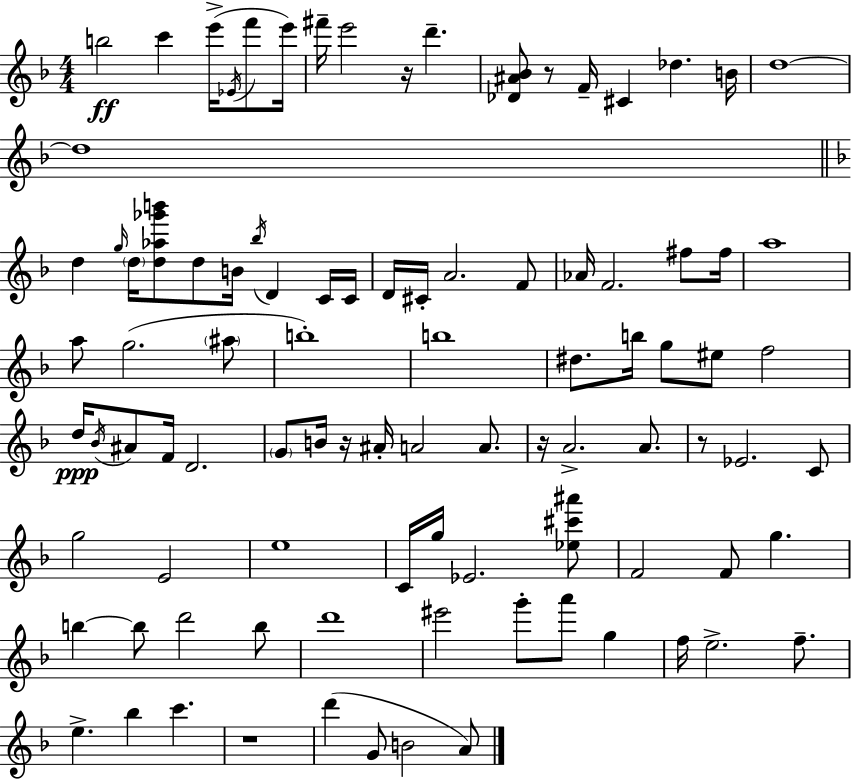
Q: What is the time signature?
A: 4/4